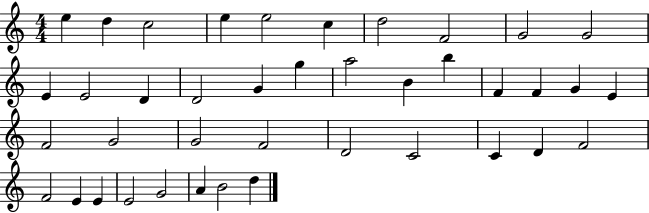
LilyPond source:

{
  \clef treble
  \numericTimeSignature
  \time 4/4
  \key c \major
  e''4 d''4 c''2 | e''4 e''2 c''4 | d''2 f'2 | g'2 g'2 | \break e'4 e'2 d'4 | d'2 g'4 g''4 | a''2 b'4 b''4 | f'4 f'4 g'4 e'4 | \break f'2 g'2 | g'2 f'2 | d'2 c'2 | c'4 d'4 f'2 | \break f'2 e'4 e'4 | e'2 g'2 | a'4 b'2 d''4 | \bar "|."
}